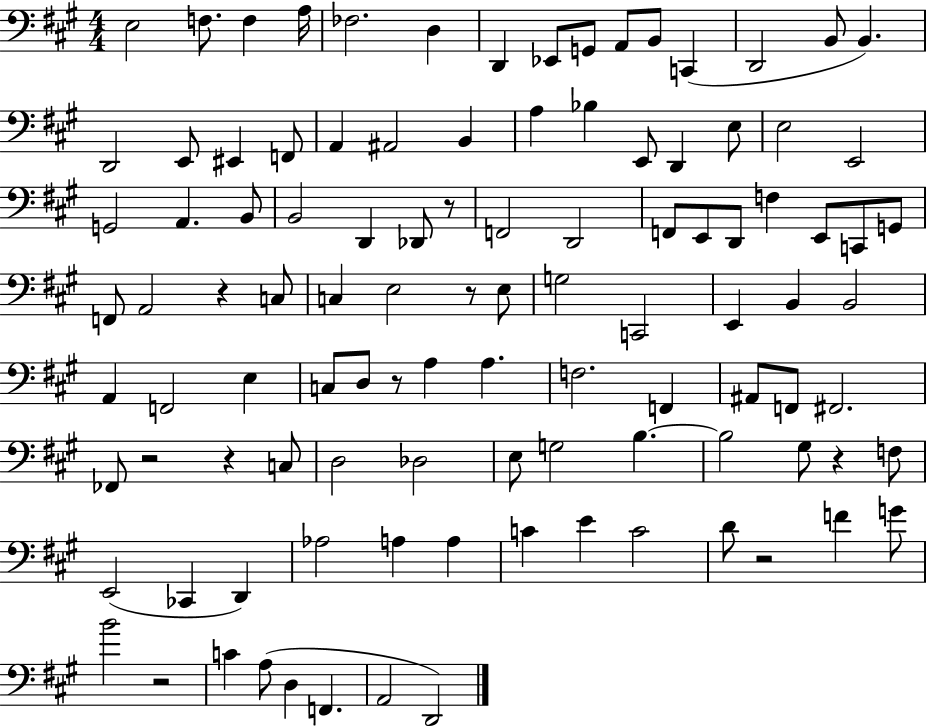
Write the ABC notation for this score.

X:1
T:
M:4/4
L:1/8
K:A clef=bass
E,4 =F,3/2 =F,2 A,/2 | _F,6 D,2 | D,,2 _E,, =G,, A,, B,, (=C,,2 | D,,4 B,, B,,3) |
D,,4 E,, ^E,,2 =F,, | A,,2 ^A,,4 B,,2 | A,2 _B,2 E,, D,,2 E, | E,4 E,,4 |
=G,,4 A,,3 B,, | B,,4 D,,2 _D,, z | =F,,4 D,,4 | =F,, E,, D,, =F,2 E,, =C,, =G,, |
=F,, A,,4 z2 =C, | =C,2 E,4 z E, | =G,4 =C,,4 | E,,2 B,,2 B,,4 |
A,,2 =F,,4 E,2 | =C, D, z A,2 A,3 | =F,6 =F,,2 | ^A,, =F,, ^F,,6 |
_F,, z4 z2 =C, | D,4 _D,4 | E, =G,4 B,3- | B,4 G, z2 =F, |
(E,,4 _C,,2 D,,2) | _A,4 =A,2 =A,2 | =C2 E2 =C4 | D z4 =F2 =G |
B4 z4 | =C2 (A, D,2 =F,,3 | A,,4 D,,4) |]